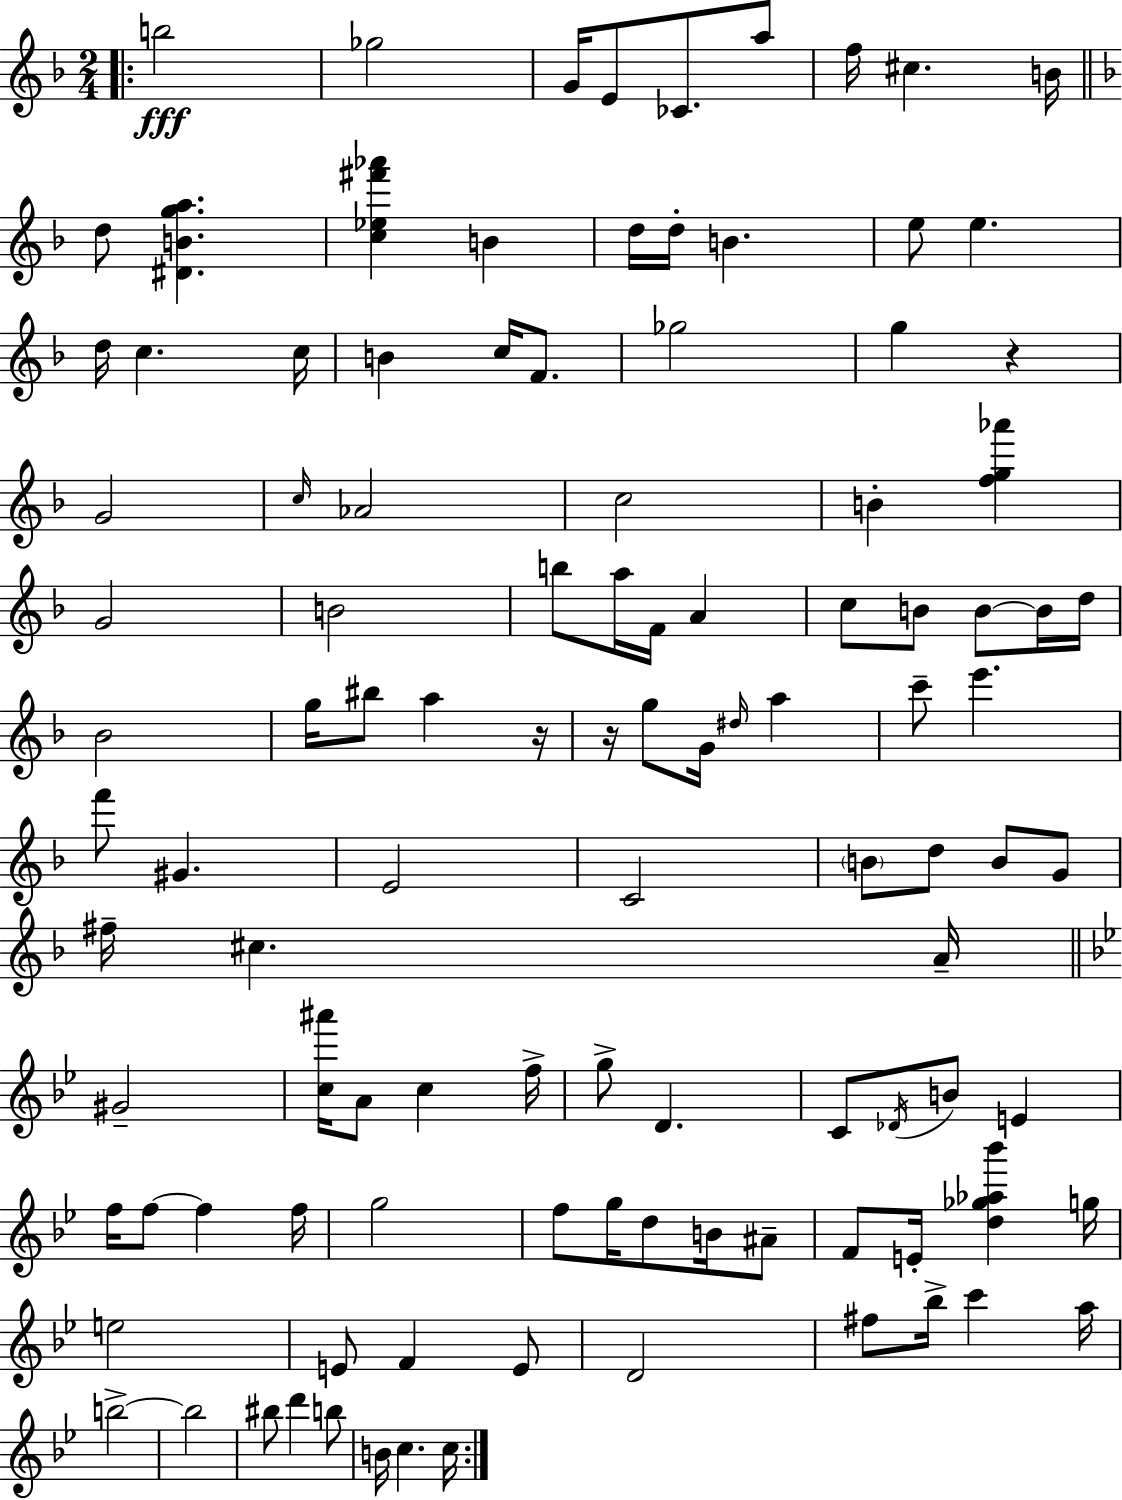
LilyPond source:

{
  \clef treble
  \numericTimeSignature
  \time 2/4
  \key f \major
  \repeat volta 2 { \bar ".|:" b''2\fff | ges''2 | g'16 e'8 ces'8. a''8 | f''16 cis''4. b'16 | \break \bar "||" \break \key f \major d''8 <dis' b' g'' a''>4. | <c'' ees'' fis''' aes'''>4 b'4 | d''16 d''16-. b'4. | e''8 e''4. | \break d''16 c''4. c''16 | b'4 c''16 f'8. | ges''2 | g''4 r4 | \break g'2 | \grace { c''16 } aes'2 | c''2 | b'4-. <f'' g'' aes'''>4 | \break g'2 | b'2 | b''8 a''16 f'16 a'4 | c''8 b'8 b'8~ b'16 d''16 | \break bes'2 | g''16 bis''8 a''4 r16 | r16 g''8 g'16 \grace { dis''16 } a''4 | c'''8-- e'''4. | \break f'''8 gis'4. | e'2 | c'2 | \parenthesize b'8 d''8 b'8 g'8 | \break fis''16-- cis''4. a'16-- | \bar "||" \break \key bes \major gis'2-- | <c'' ais'''>16 a'8 c''4 f''16-> | g''8-> d'4. | c'8 \acciaccatura { des'16 } b'8 e'4 | \break f''16 f''8~ f''4 f''16 | g''2 | f''8 g''16 d''8 b'16 ais'8-- | f'8 e'16-. <d'' ges'' aes'' bes'''>4 g''16 | \break e''2 | e'8 f'4 e'8 | d'2 | fis''8 bes''16-> c'''4 a''16 | \break b''2->~ | b''2 | bis''8 d'''4 b''8 | b'16 c''4. c''16 | \break }
}